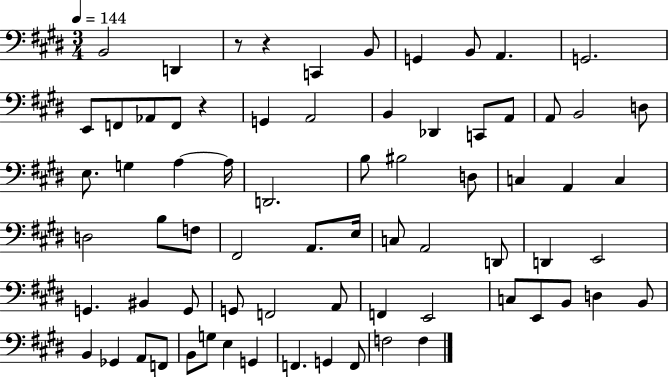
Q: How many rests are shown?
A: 3